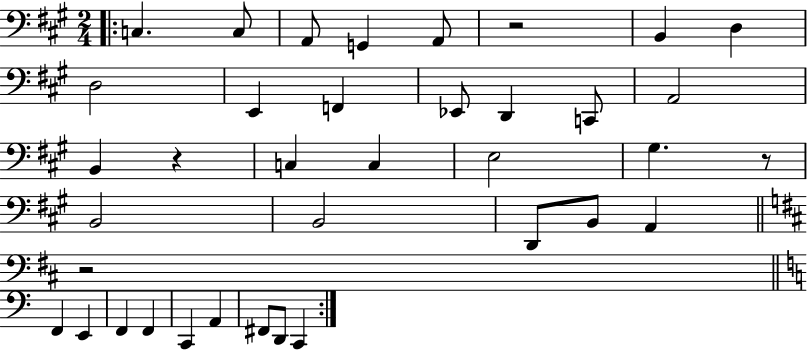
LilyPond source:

{
  \clef bass
  \numericTimeSignature
  \time 2/4
  \key a \major
  \repeat volta 2 { \bar ".|:" c4. c8 | a,8 g,4 a,8 | r2 | b,4 d4 | \break d2 | e,4 f,4 | ees,8 d,4 c,8 | a,2 | \break b,4 r4 | c4 c4 | e2 | gis4. r8 | \break b,2 | b,2 | d,8 b,8 a,4 | \bar "||" \break \key d \major r2 | \bar "||" \break \key a \minor f,4 e,4 | f,4 f,4 | c,4 a,4 | fis,8 d,8 c,4 | \break }
}